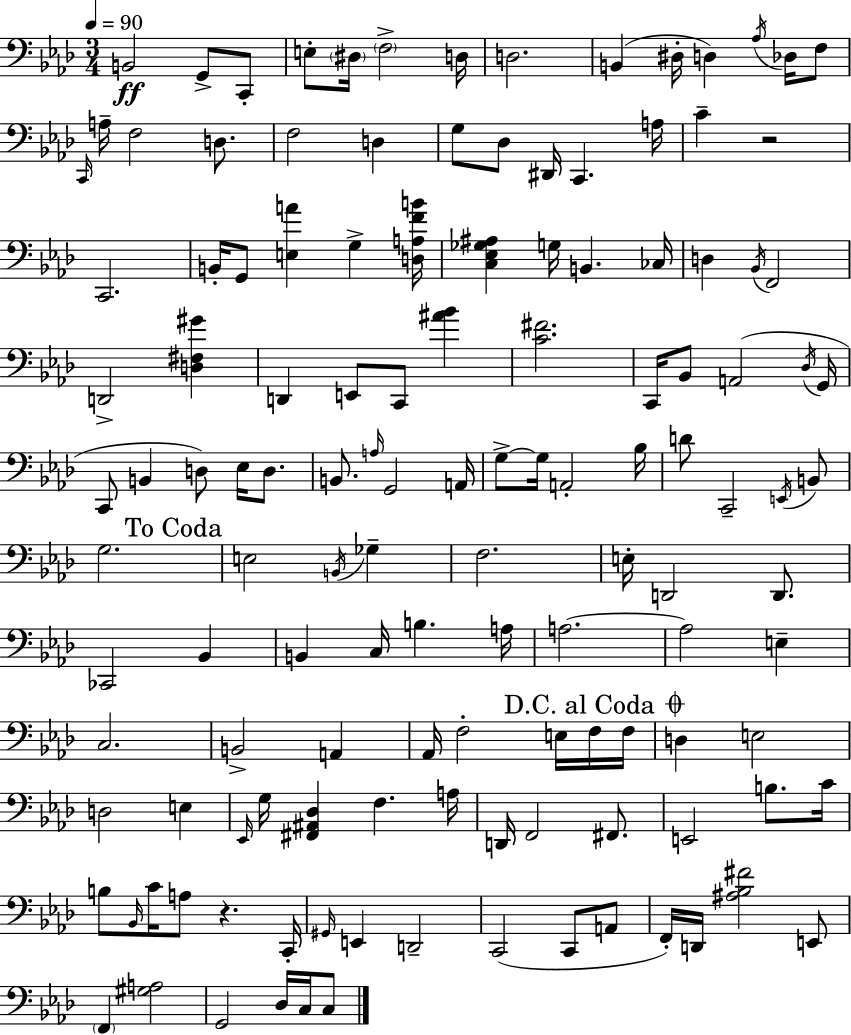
X:1
T:
M:3/4
L:1/8
Q:1/4=90
K:Fm clef=bass
!ff!=B,,4 !accent!G,, .C,, | .=E, ^D,/2 !accent!F,4 =D,/2 | =D,6 | (=B,,2 .^D,/2 =D,2) {/A,/2} _D,/2 F, |
{C,,/2} !tenuto!=A,/2 F,4 =D,3/2 | F,4 =D,2 | G, D, ^D,,/2 C,,3 =A,/2 | !tenuto!C2 z4 |
C,,6 | .=B,,/2 G,, [=E,=A]2 !accent!G,2 [=D,=A,F=B]/2 | [C,E,_G,^A,]2 =G,/2 =B,,3 _C,/2 | =D,2 {/B,,/2} F,,4 |
!accent!=D,,4 [=D,^F,^G]2 | =D,,2 =E,, C,, [^AB]2 | [C^F]6 | C,,/2 B,, (=A,,4 {/D,/2} G,,/2 |
C,, =B,,2 =D,) E,/2 =D,3/2 | =B,,3/2 {=A,/2} G,,4 =A,,/2 | !accent!G,- G,/2 .=A,,4 B,/2 | =D !tenuto!C,,4 {/=E,,/2} =B,, |
G,6 "^To Coda"| =E,4 {/=B,,/2} !tenuto!_G,2 | F,6 | .=E,/2 =D,,4 =D,,3/2 |
_C,,4 B,,2 | =B,,2 C,/2 =B,3 =A,/2 | =A,6- | =A,4 !tenuto!=E,2 |
C,6 | !accent!=B,,4 =A,,2 | A,,/2 .F,4 =E,/2 F,/2 F,/2 "^D.C. al Coda"| !coda!=D,2 =E,4 |
=D,4 =E,2 | {E,,/2} G,/2 [^F,,^A,,D,]2 =F,3 =A,/2 | =D,,/2 F,,4 ^F,,3/2 | =E,,4 =B,3/2 C/2 |
=B, {_B,,/2} C/2 =A, z3 .C,,/2 | {^G,,/2} =E,,2 !tenuto!=D,,4 | (C,,4 C,, =A,, | .F,,/2) =D,,/2 [^A,B,^F]4 =E,, |
F,,2 [^G,=A,]4 | G,,4 D,/2 C,/2 C, |]